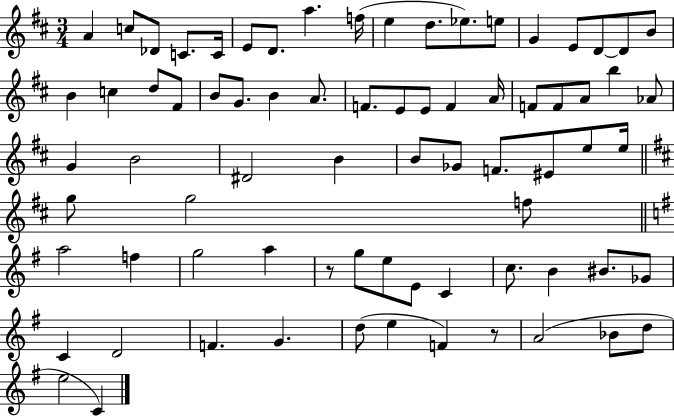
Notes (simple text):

A4/q C5/e Db4/e C4/e. C4/s E4/e D4/e. A5/q. F5/s E5/q D5/e. Eb5/e. E5/e G4/q E4/e D4/e D4/e B4/e B4/q C5/q D5/e F#4/e B4/e G4/e. B4/q A4/e. F4/e. E4/e E4/e F4/q A4/s F4/e F4/e A4/e B5/q Ab4/e G4/q B4/h D#4/h B4/q B4/e Gb4/e F4/e. E#4/e E5/e E5/s G5/e G5/h F5/e A5/h F5/q G5/h A5/q R/e G5/e E5/e E4/e C4/q C5/e. B4/q B#4/e. Gb4/e C4/q D4/h F4/q. G4/q. D5/e E5/q F4/q R/e A4/h Bb4/e D5/e E5/h C4/q